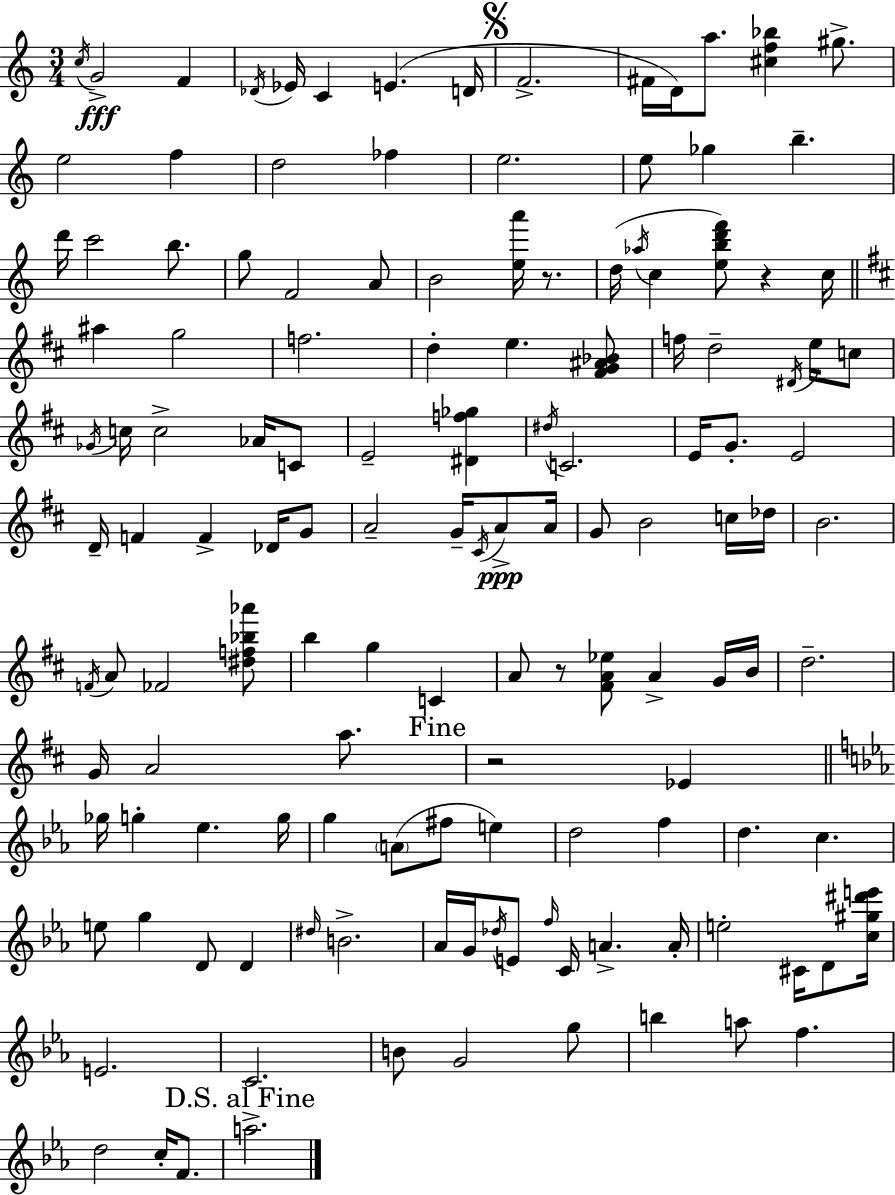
{C5/s} G4/h F4/q {Db4/s} Eb4/s C4/q E4/q. D4/s F4/h. F#4/s D4/s A5/e. [C#5,F5,Bb5]/q G#5/e. E5/h F5/q D5/h Fb5/q E5/h. E5/e Gb5/q B5/q. D6/s C6/h B5/e. G5/e F4/h A4/e B4/h [E5,A6]/s R/e. D5/s {Ab5/s} C5/q [E5,B5,D6,F6]/e R/q C5/s A#5/q G5/h F5/h. D5/q E5/q. [F#4,G4,A#4,Bb4]/e F5/s D5/h {D#4/s} E5/s C5/e {Gb4/s} C5/s C5/h Ab4/s C4/e E4/h [D#4,F5,Gb5]/q {D#5/s} C4/h. E4/s G4/e. E4/h D4/s F4/q F4/q Db4/s G4/e A4/h G4/s {C#4/s} A4/e A4/s G4/e B4/h C5/s Db5/s B4/h. {F4/s} A4/e Fb4/h [D#5,F5,Bb5,Ab6]/e B5/q G5/q C4/q A4/e R/e [F#4,A4,Eb5]/e A4/q G4/s B4/s D5/h. G4/s A4/h A5/e. R/h Eb4/q Gb5/s G5/q Eb5/q. G5/s G5/q A4/e F#5/e E5/q D5/h F5/q D5/q. C5/q. E5/e G5/q D4/e D4/q {D#5/s} B4/h. Ab4/s G4/s {Db5/s} E4/e {F5/s} C4/s A4/q. A4/s E5/h C#4/s D4/e [C5,G#5,D#6,E6]/s E4/h. C4/h. B4/e G4/h G5/e B5/q A5/e F5/q. D5/h C5/s F4/e. A5/h.